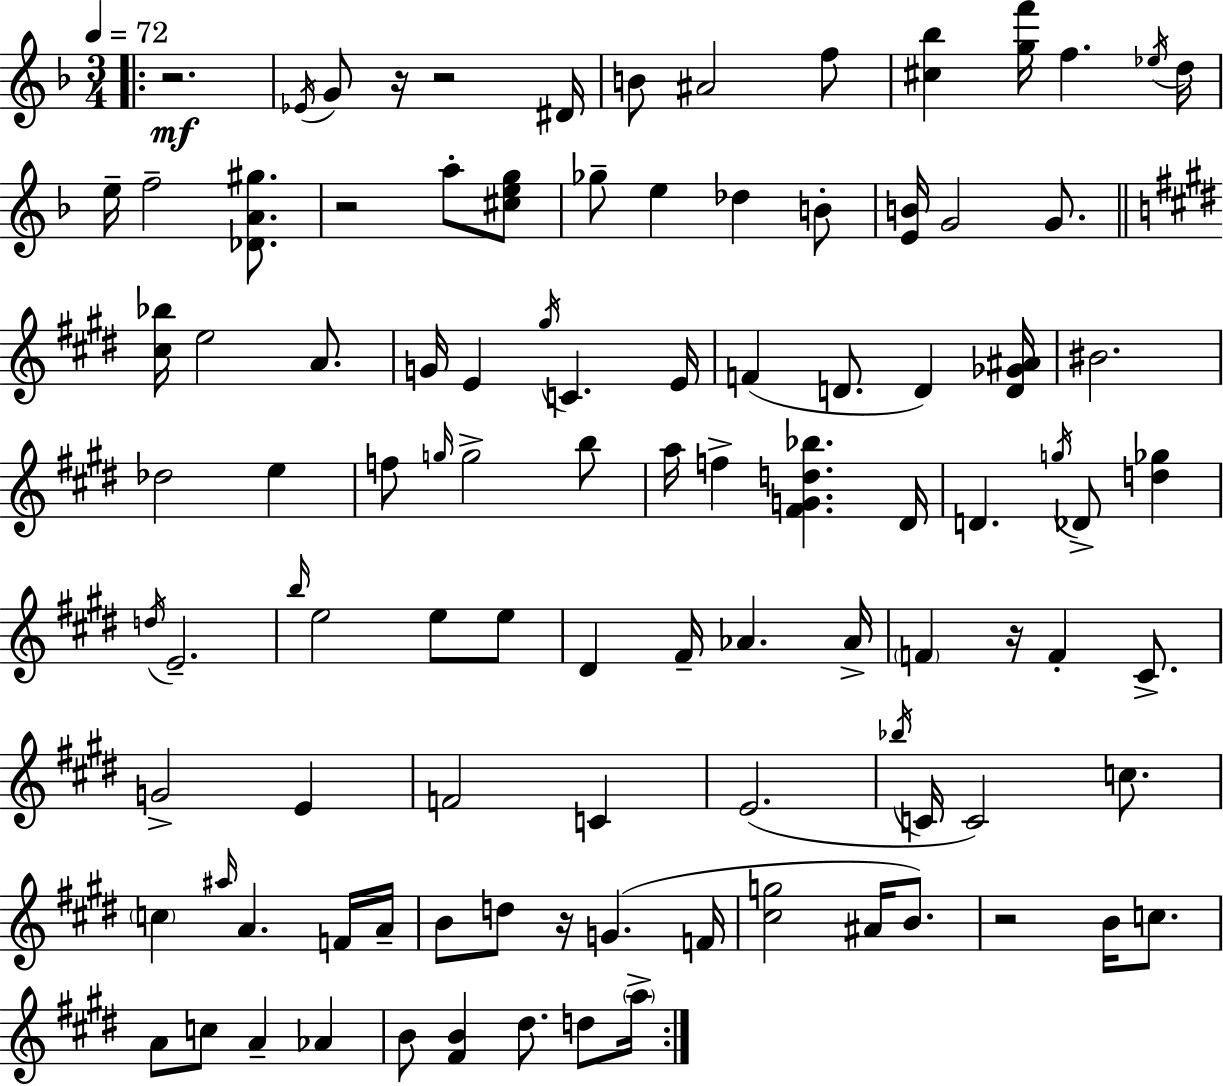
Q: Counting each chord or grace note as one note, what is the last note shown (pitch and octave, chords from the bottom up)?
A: A5